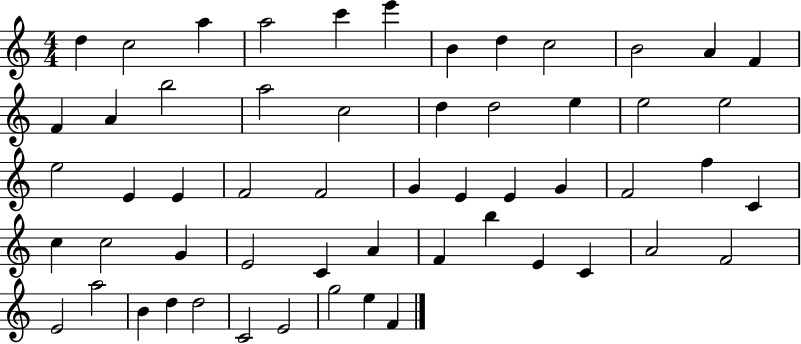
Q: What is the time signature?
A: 4/4